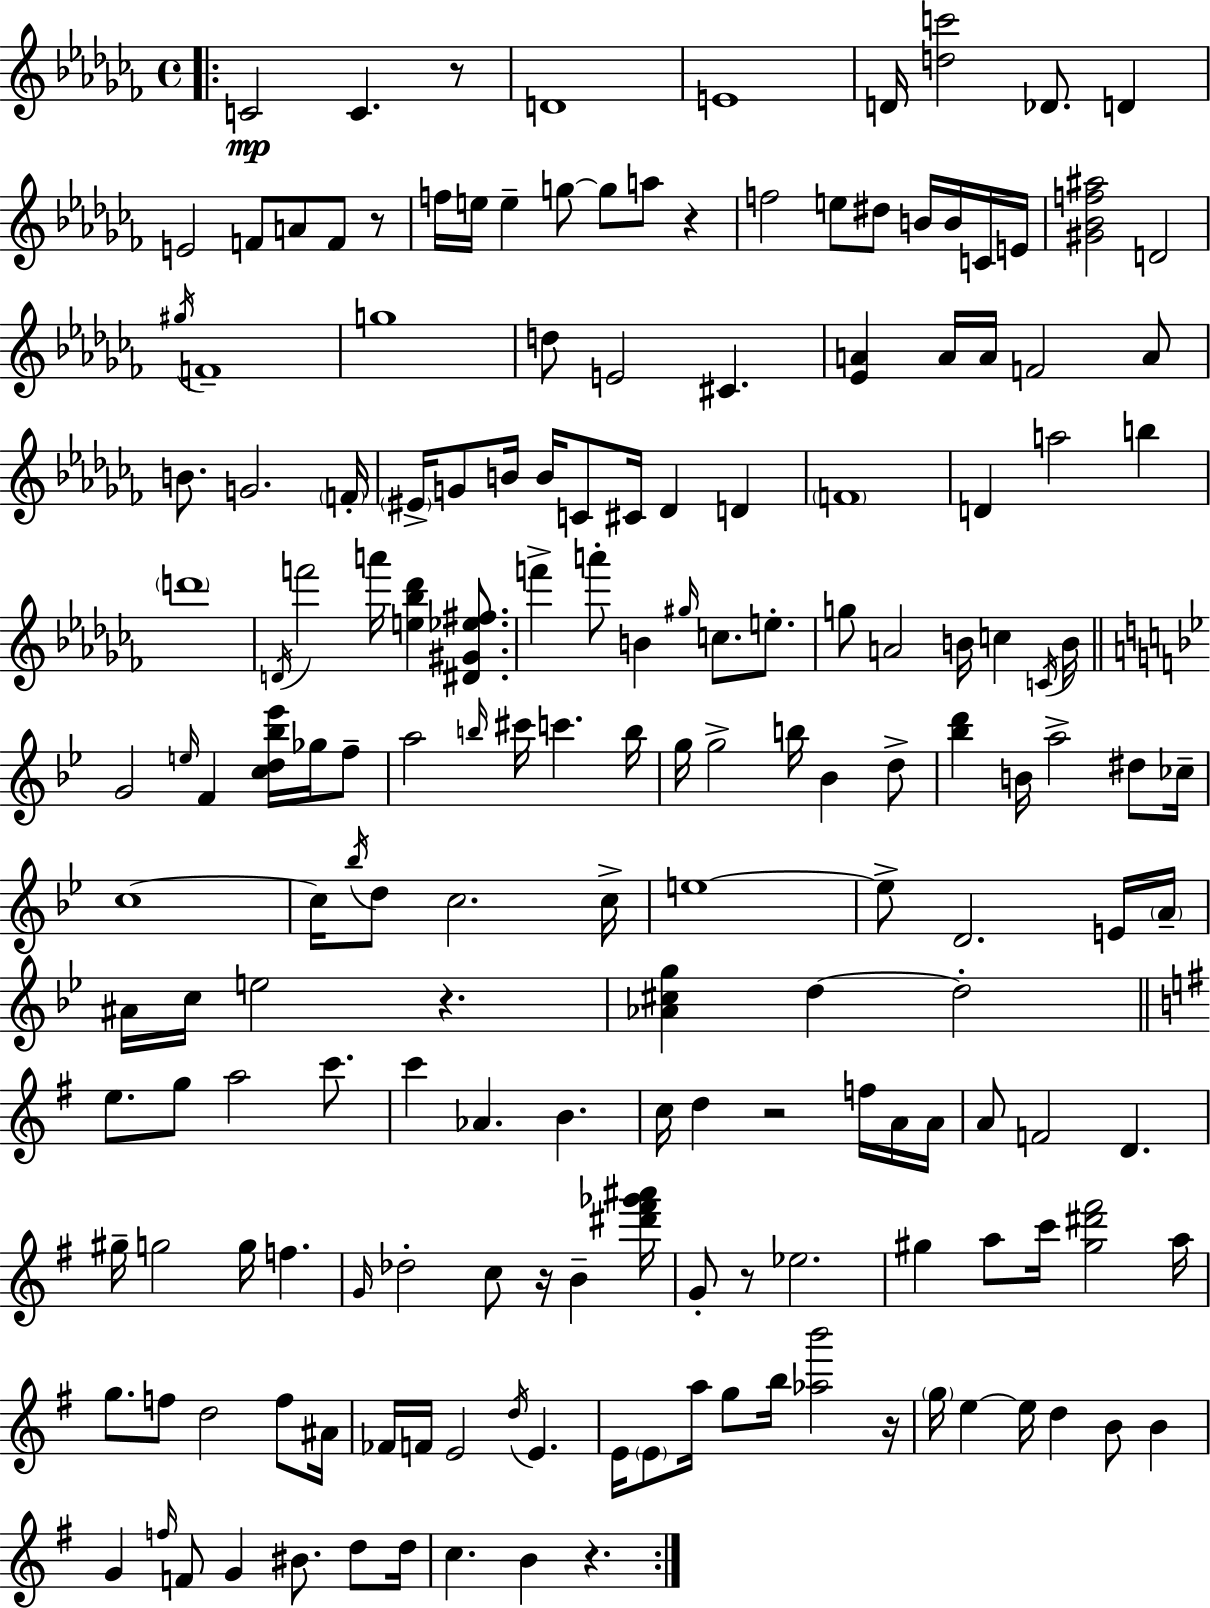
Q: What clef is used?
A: treble